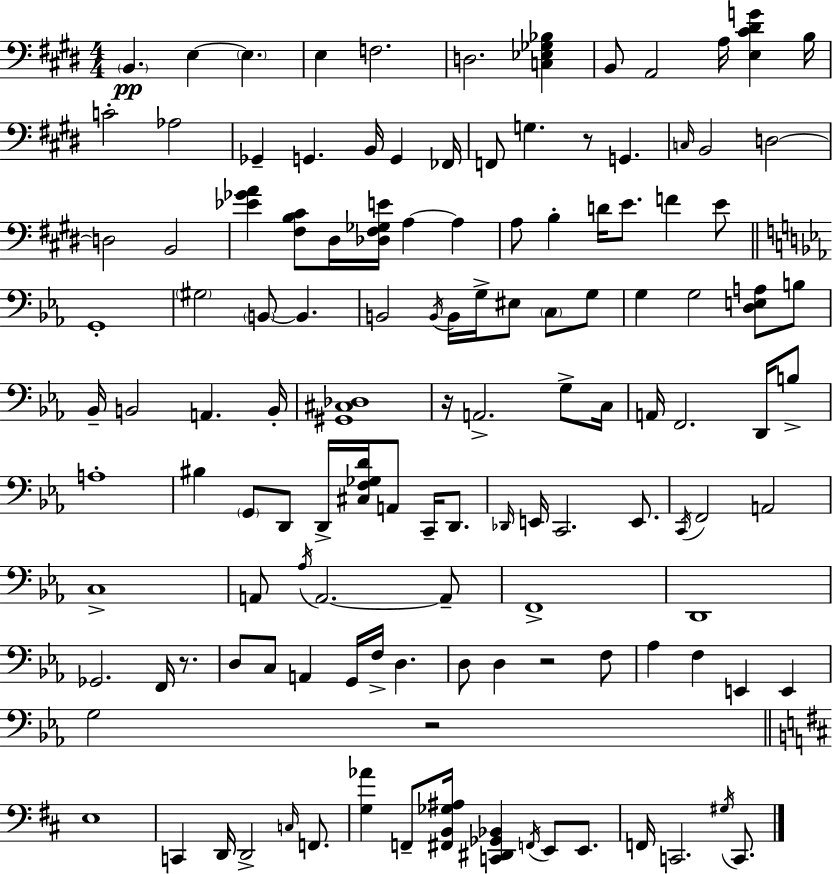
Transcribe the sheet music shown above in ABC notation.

X:1
T:
M:4/4
L:1/8
K:E clef=bass
!pp!B,,3 E,2- E,3 | E,2 =F,6 | =D,6 [=C,_E,_G,_B,]2 | B,, A,,4 A,/2 [E,CD=G]2 B,/2 |
.=C4 _A,4 | !tenuto!_G,,2 =G,,3 B,,/2 =G,,2 _F,,/2 | =F,, =G,3 z =G,,3 | {=C,/2} B,,4 =D,4- |
=D,4 B,,4 | [_E_GA]2 [F,B,C] D,/2 [_D,F,_G,=E]/2 A,2- A,2 | A, .B,2 =D/2 E3/2 =F2 E ||
K:Cm clef=bass
.G,,8 | ^G,4 =B,,- =B,,3 | =B,,4 {/=B,,/2} =B,,/2 !accent!G,/2 ^E, C, G, | G,2 G,4 [D,=E,=A,] =B, |
!tenuto!B,,/2 =B,,4 =A,,3 .=B,,/2 | [^G,,^C,_D,]8 | z/2 !accent!=A,,6 !accent!G, C,/2 | =A,,/2 F,,6 D,,/2 !accent!=B, |
.=A,8 | ^B,2 G,, D,, !accent!D,,/2 [^C,F,_G,D]/2 =A,, !tenuto!=C,,/2 D,,3/2 | {_D,,/2} =E,,/2 C,,6 =E,,3/2 | {/C,,/2} F,,4 =A,,4 |
!accent!C,8 | =A,, {/_A,/2} =A,,6- !tenuto!=A,, | !accent!F,,8 | D,,8 |
_G,,6 F,,/2 z3/2 | D, C, =A,,2 G,,/2 !accent!F,/2 D,3 | D, D,2 z4 F, | A,2 F,2 =E,,2 =E,,2 |
G,4 z4 ||
K:Bm clef=bass
E,8 | =C,,2 D,,/2 !accent!D,,4 {=C,/2} =F,,3/2 | [G,_A]2 !tenuto!=F,, [^F,,B,,_G,^A,]/2 [=C,,^D,,_G,,_B,,]2 {/=F,,/2} E,, E,,3/2 | =F,,/2 =C,,6 {/^G,/2} =C,,3/2 |]